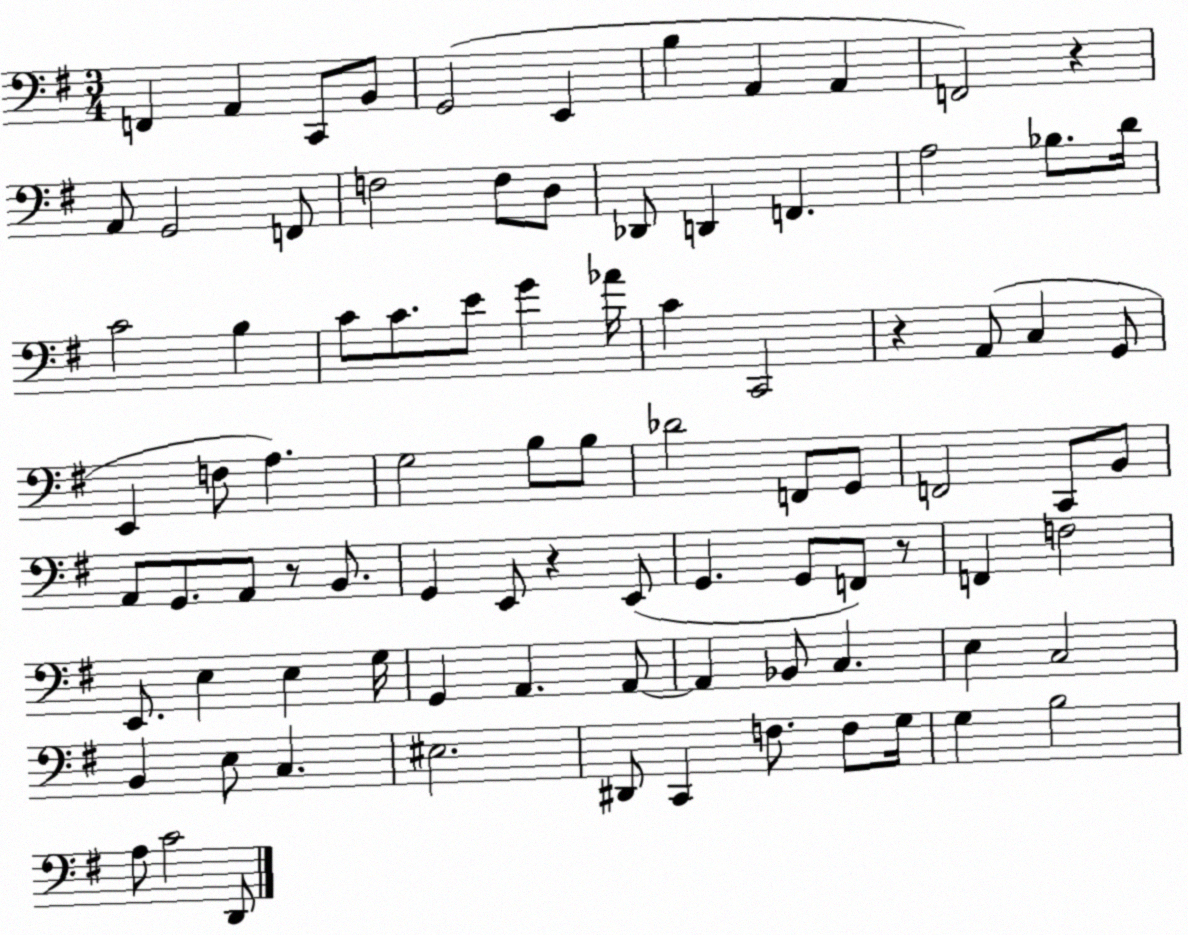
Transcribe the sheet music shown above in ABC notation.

X:1
T:
M:3/4
L:1/8
K:G clef=bass
=F,,2 A,,2 C,, B,, | (G,,4 E,,2 | B,2 A,,2 A,,2 | =F,,4) z2 |
A,, G,,4 =F,, | =F,4 =F, D, | _D,, =D,,2 =F,,3 | A,4 _B,3/2 D/2 |
C4 B,2 | C C3/2 E G2 _A/2 | C2 C,,4 | z2 (A,, C,2 G,, |
E,,2 =F, A,3) | G,4 B, B, | _D4 =F,, G,, | =F,,4 C,, B,, |
A,, G,,3/2 A,, z B,,3/2 | G,,2 E,, z2 (E,, | G,,3 G,, =F,,) z | =F,,2 =F,4 |
E,,3/2 E,2 E,2 G,/2 | G,,2 A,,3 A,,- | A,,2 _B,, C,3 | E,2 C,4 |
B,,2 E, C,3 | ^E,6 | ^D,, C,,2 =F,3/2 =F, G,/2 | G,2 B,4 |
A, C4 D,, |]